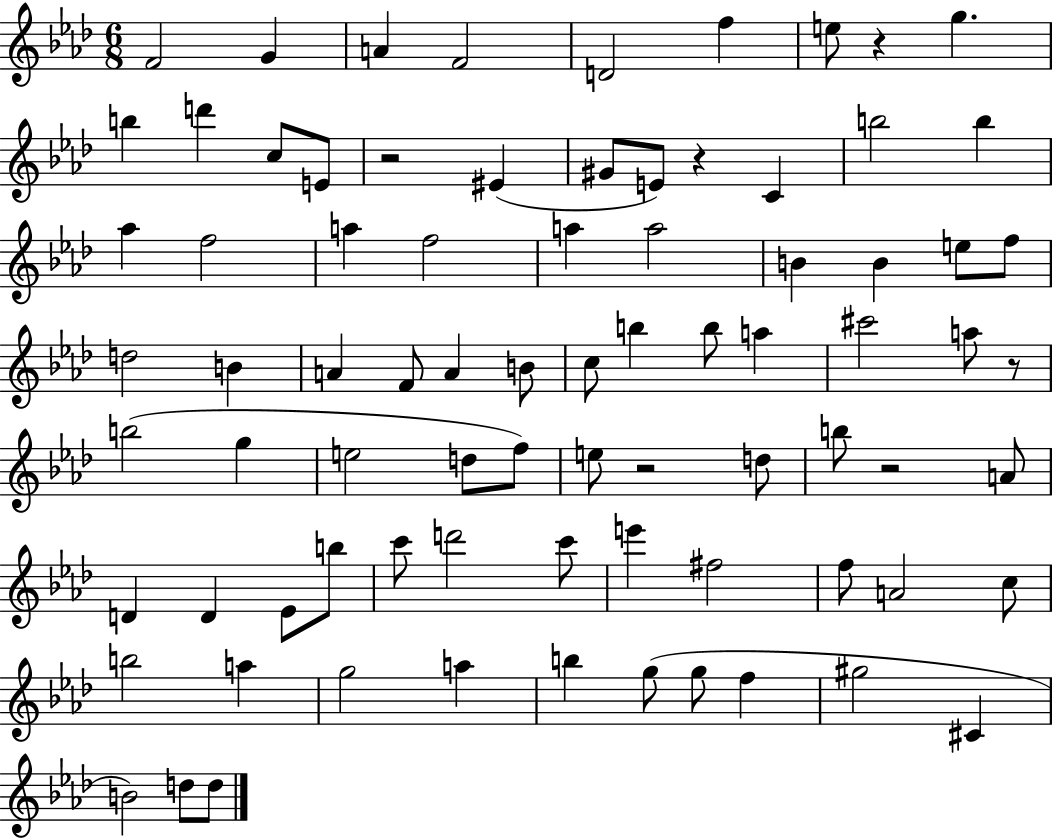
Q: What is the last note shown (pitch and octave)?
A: D5